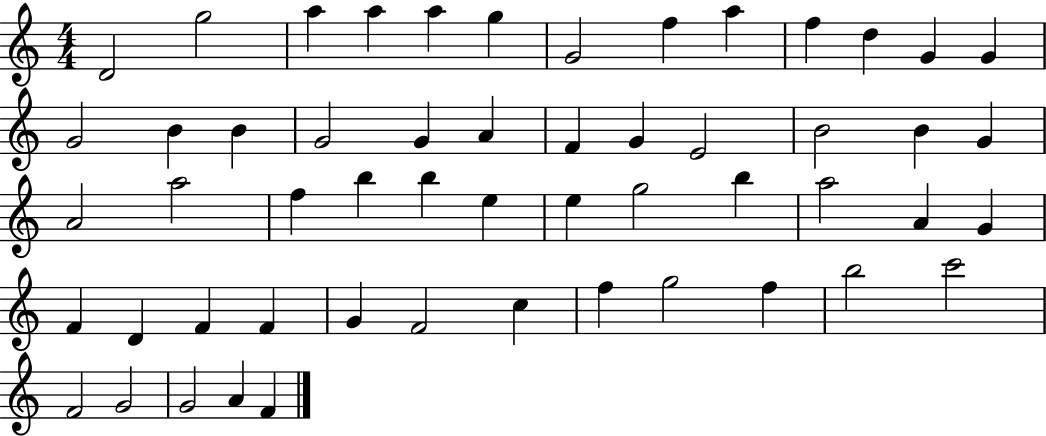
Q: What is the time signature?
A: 4/4